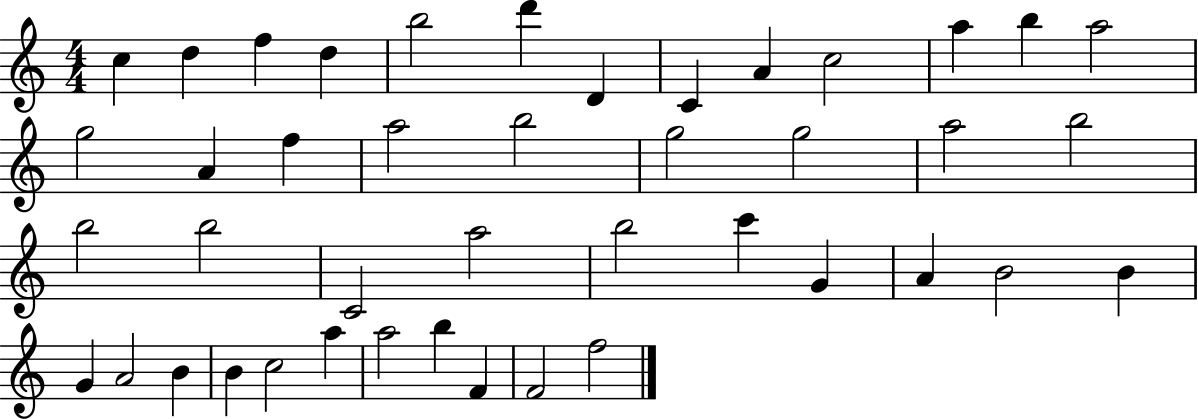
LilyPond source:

{
  \clef treble
  \numericTimeSignature
  \time 4/4
  \key c \major
  c''4 d''4 f''4 d''4 | b''2 d'''4 d'4 | c'4 a'4 c''2 | a''4 b''4 a''2 | \break g''2 a'4 f''4 | a''2 b''2 | g''2 g''2 | a''2 b''2 | \break b''2 b''2 | c'2 a''2 | b''2 c'''4 g'4 | a'4 b'2 b'4 | \break g'4 a'2 b'4 | b'4 c''2 a''4 | a''2 b''4 f'4 | f'2 f''2 | \break \bar "|."
}